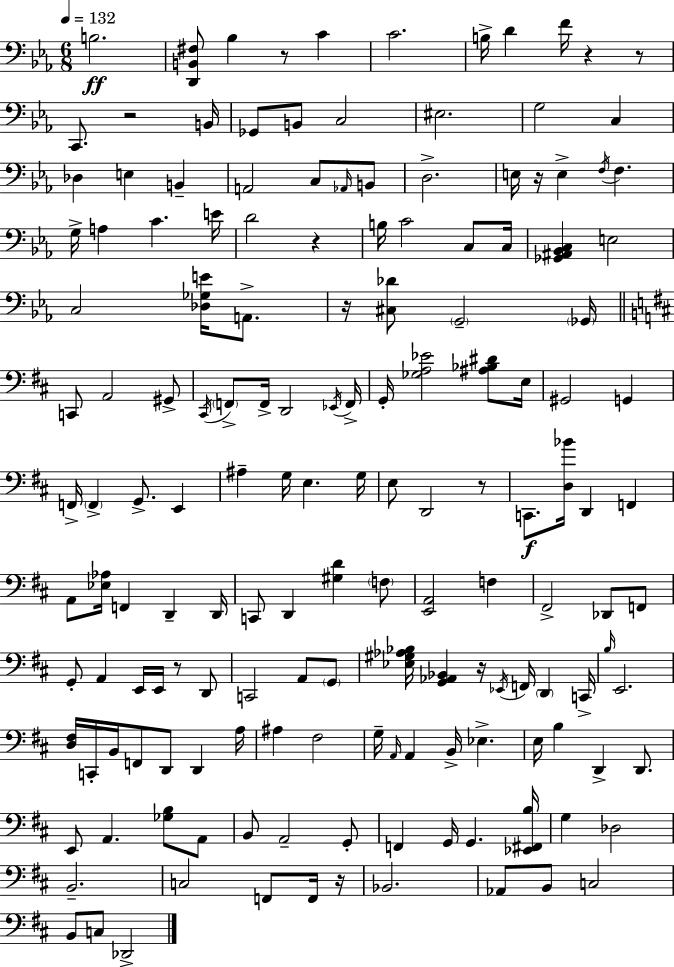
X:1
T:
M:6/8
L:1/8
Q:1/4=132
K:Eb clef=bass
!ff!=B,6 | [D,,=B,,^F,] _B,2 z C2 | C6 | !accent!=B,/2 D2 F/2 z2 z |
C,,3/2 z4 =B,,/2 | _G,, =B,, C,4 | ^E,6 | G,4 C,2 |
_D,2 =E,2 !tenuto!=B,,2 | =A,,4 C, {_A,,/2} =B,, | !accent!D,6 | =E,/2 z/2 !accent!=E,2 {/F,/2} F,3 |
!accent!G,/2 =A,2 C3 =E/2 | D4 z2 | =B,/2 C4 C, C,/2 | [_G,,^A,,B,,C,]2 =E,4 |
C,4 [_D,_G,=E]/2 !accent!=A,,3/2 | z/2 [^C,_D] !tenuto!G,,4 _G,,/2 ||
K:Bm clef=bass
=C,, A,,4 !accent!^G,, | {/C,,/2} !accent!=F,, !accent!=F,,/2 D,,4 {/_E,,/2} !accent!=F,,/2 | .G,,/2 [_G,A,_E]4 [^A,_B,^D] =E,/2 | ^G,,4 =G,,2 |
!accent!=F,,/2 !accent!=F,,2 !accent!G,,3/2 E,,2 | !tenuto!^A,2 G,/2 E,3 G,/2 | E, D,,4 z | !f!=C,,3/2 [D,_B]/2 D,,2 =F,,2 |
A,, [_E,_A,]/2 =F,,2 !tenuto!D,,2 D,,/2 | =C,, D,,2 [^G,D]2 =F, | [E,,A,,]4 =F,2 | !accent!F,,4 _D,, =F,, |
.G,, A,,2 E,,/2 E,,/2 z D,, | =C,,4 A,, G,, | [_E,^G,_A,_B,]/2 [=G,,_A,,_B,,]2 z/2 {/_E,,/2} =F,,/2 D,,2 !accent!=C,,/2 | {B,/2} E,,6 |
[D,F,]/2 .=C,,/2 B,,/2 =F,, D,, D,,2 A,/2 | ^A,2 F,4 | !tenuto!G,/2 {A,,/2} A,,2 !accent!B,,/2 !accent!_E,3 | E,/2 B,2 !accent!D,,2 D,,3/2 |
E,, A,,3 [_G,B,] A,, | B,, !tenuto!A,,4 .G,, | =F,,2 G,,/2 G,,3 [_E,,^F,,B,]/2 | G,2 _D,4 |
!tenuto!B,,6 | =C,4 =F,, =F,,/2 z/2 | _B,,6 | _A,, B,, =C,4 |
B,, =C, !accent!_D,,4 |]